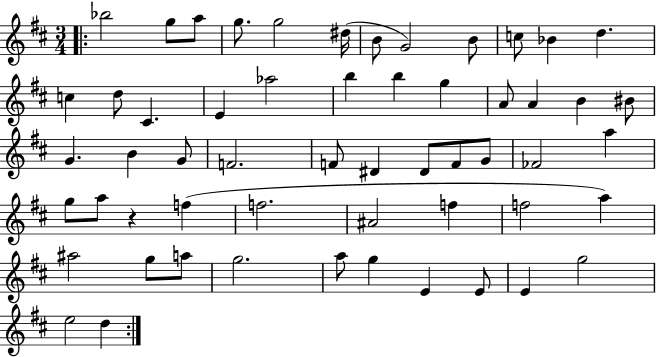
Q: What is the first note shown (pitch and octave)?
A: Bb5